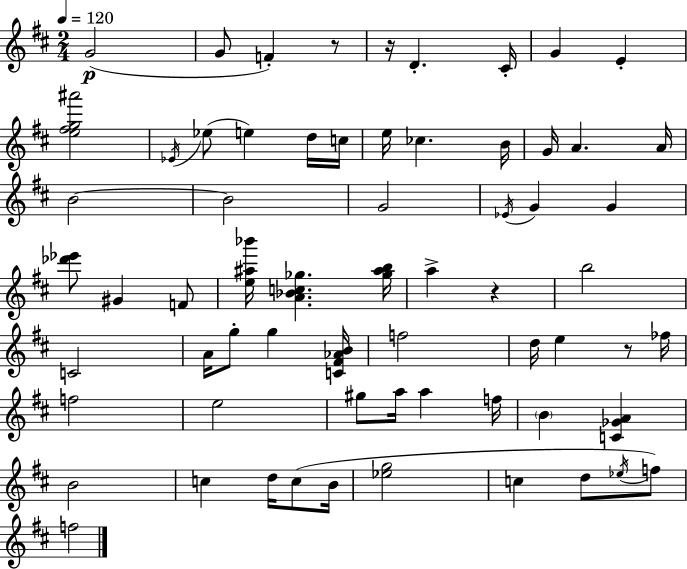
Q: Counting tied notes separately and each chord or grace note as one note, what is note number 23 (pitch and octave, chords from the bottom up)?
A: Eb4